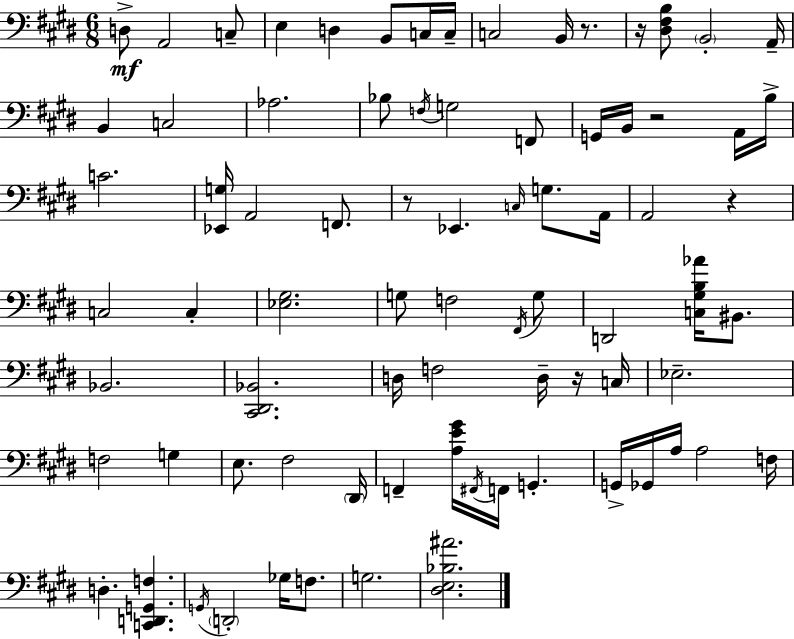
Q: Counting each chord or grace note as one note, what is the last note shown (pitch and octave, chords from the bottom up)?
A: [D#3,E3,Bb3,A#4]